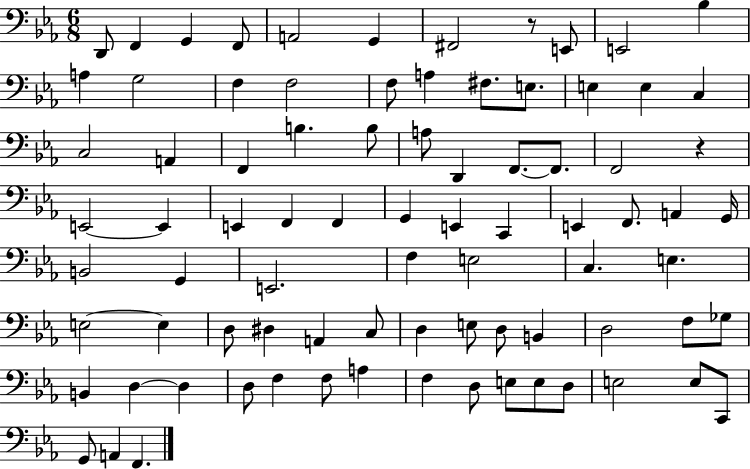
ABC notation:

X:1
T:
M:6/8
L:1/8
K:Eb clef=bass
D,, F,,2 G,,2 F,, | =A,,4 G,,2 | ^F,,4 z =E,, | =E,,4 B,2 |
=A,2 G,4 | F,2 F,4 | F, =A,2 ^F,3/2 =E,3/2 | =E,2 =E,2 C,2 |
C,4 =A,,2 | F,,2 =B,3 =B, | =A, D,,2 F,,3/2- F,,3/2 | F,,4 z2 |
=E,,4- =E,,2 | =E,,2 F,,2 F,,2 | G,,2 =E,,2 C,,2 | =E,,2 F,,3/2 =A,,2 G,,/2 |
=B,,4 G,,2 | =E,,6 | F,2 =E,4 | C,3 =E,3 |
=E,4- =E,2 | D, ^D,2 =A,,2 C, | D,2 =E, D, =B,,2 | D,4 F, _G, |
=B,,2 D,2- D,2 | D, F,2 F, =A,2 | F,2 D, =E, =E, D, | =E,4 =E, C,, |
G,, =A,,2 F,,3 |]